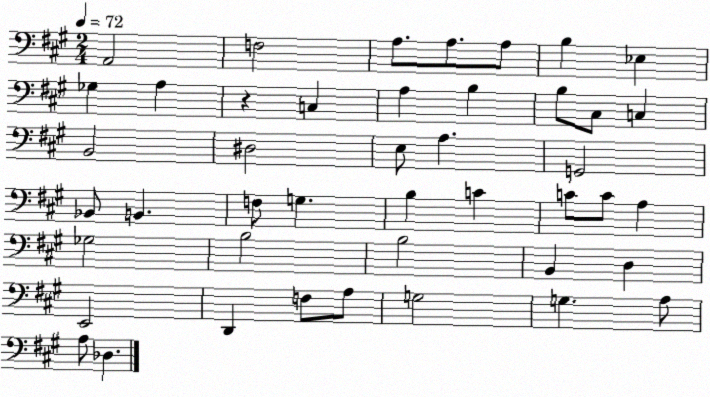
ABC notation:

X:1
T:
M:2/4
L:1/8
Q:1/4=72
K:A clef=bass
A,,4 | =F,4 | A,3/2 A,3/2 A, | B,2 _E,2 |
_G,2 A,2 | z2 =C,2 | A,2 B,2 | B, C, =C,2 |
B,,4 | ^D,4 | E, A,3 | =G,,4 |
_B,, =B,,3 | =F, =G,3 | B,2 =C2 | =C =C A,2 |
_G,4 | B,4 | B,4 | B,,2 D,2 |
E,,4 | D,,2 =F, A, | =G,4 | =G,3 A, |
A, _D,3 |]